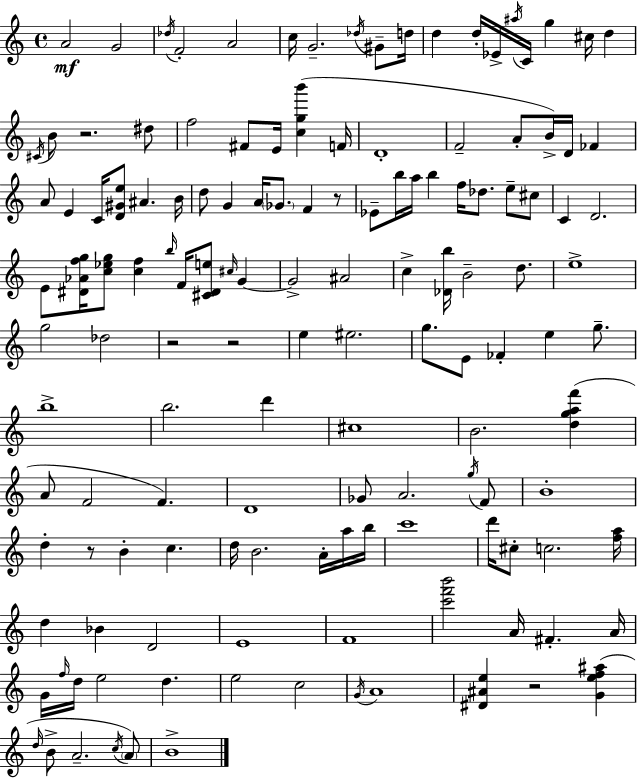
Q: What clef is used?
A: treble